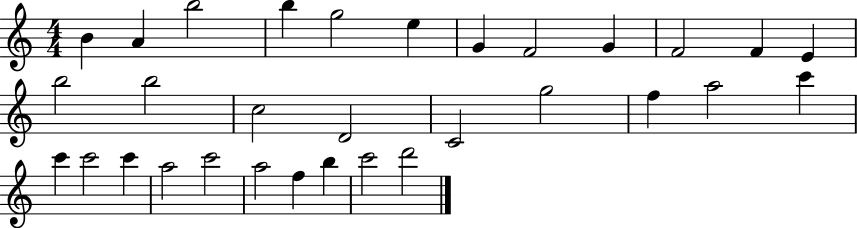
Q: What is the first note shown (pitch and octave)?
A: B4